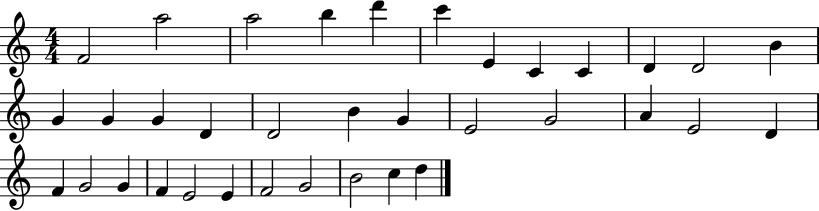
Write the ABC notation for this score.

X:1
T:
M:4/4
L:1/8
K:C
F4 a4 | a4 b2 d'2 | c'2 E2 C2 C2 | D2 D4 B2 |
G2 G2 G2 D2 | D4 B2 G2 | E4 G4 | A2 E4 D2 |
F2 G4 G2 | F2 E4 E2 | F4 G4 | B4 c2 d2 |]